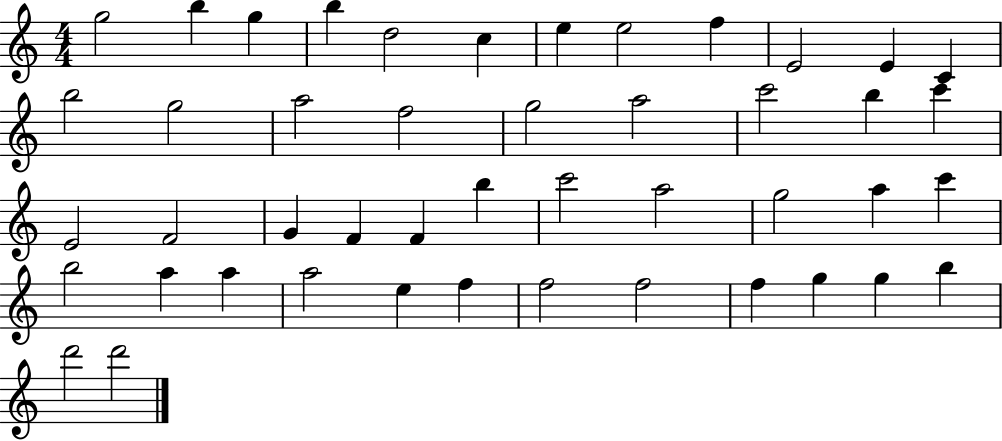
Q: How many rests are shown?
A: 0